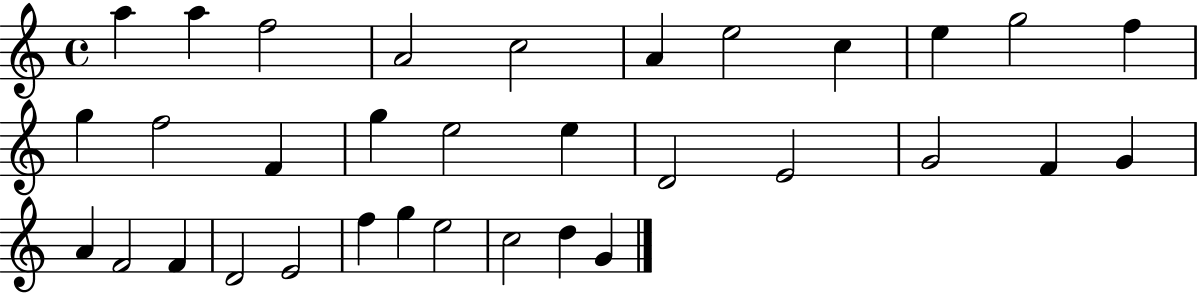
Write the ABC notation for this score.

X:1
T:
M:C
L:1/8
K:C
a2 a2 f4 | A4 c4 | A2 e4 c2 | e2 g4 f2 |
g2 f4 F2 | g2 e4 e2 | D4 E4 | G4 F2 G2 |
A2 F4 F2 | D4 E4 | f2 g2 e4 | c4 d2 G2 |]